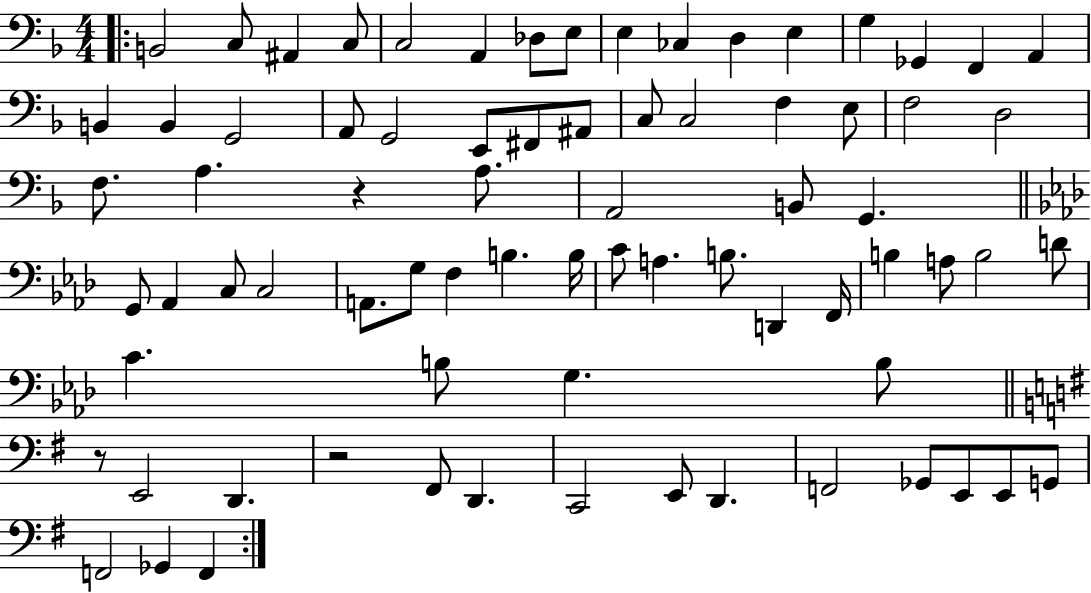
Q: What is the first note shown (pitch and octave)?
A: B2